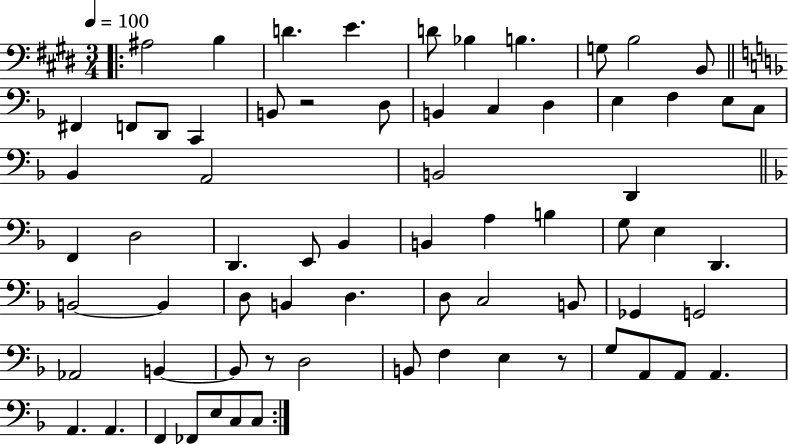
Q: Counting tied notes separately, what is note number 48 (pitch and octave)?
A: G2